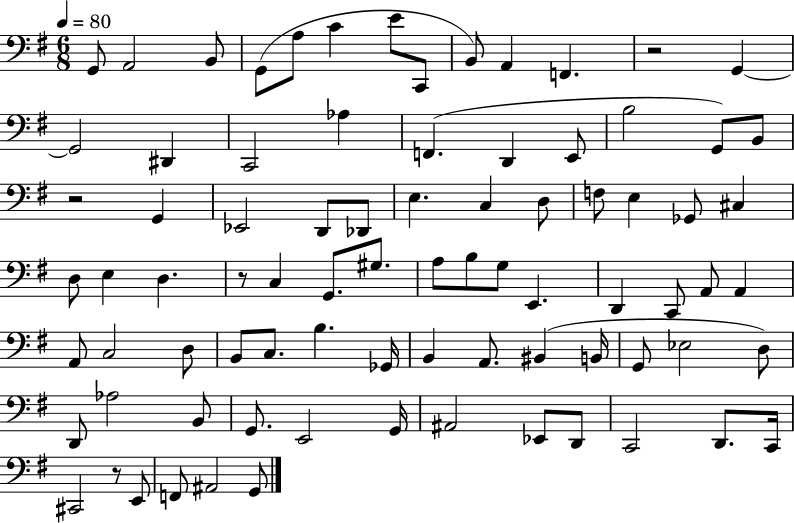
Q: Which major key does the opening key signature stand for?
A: G major